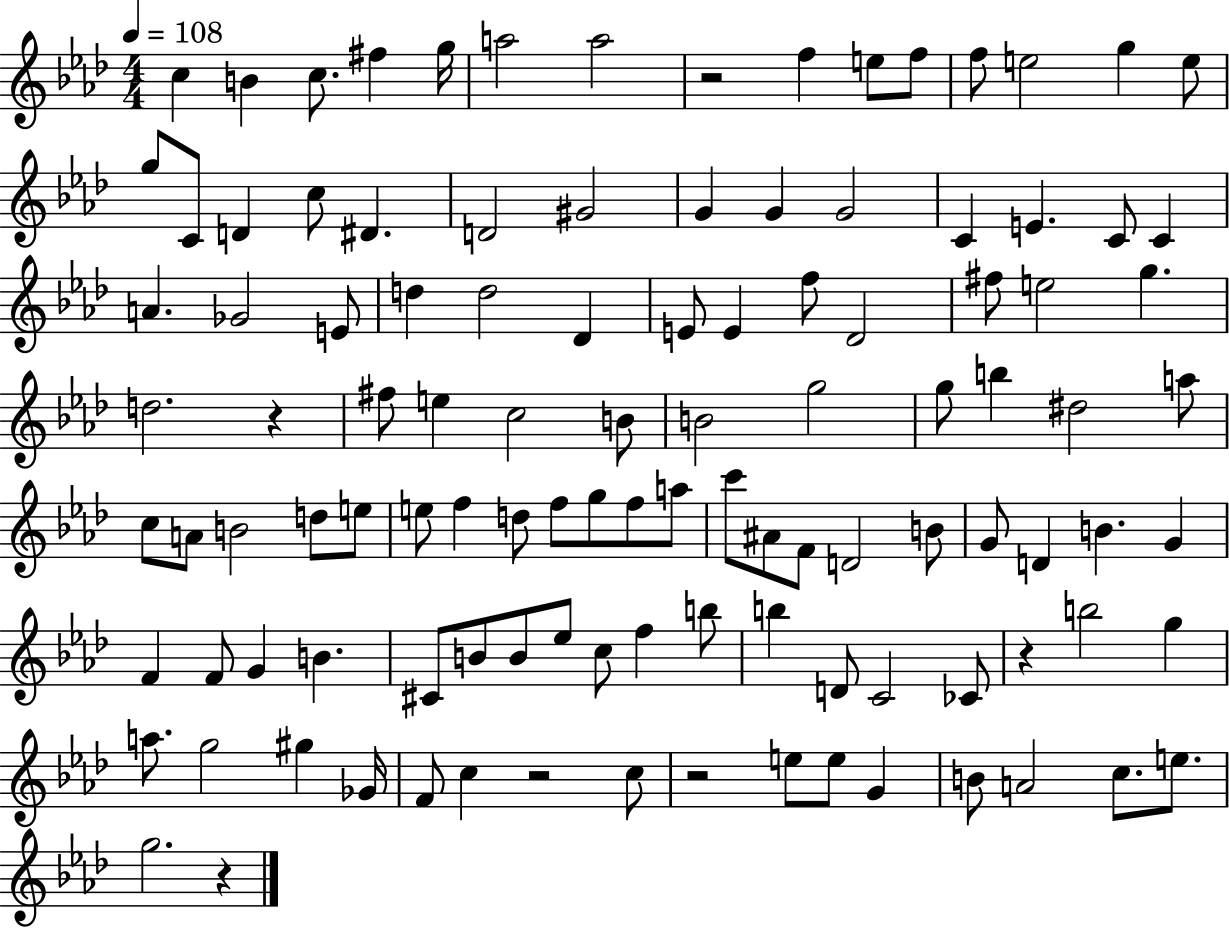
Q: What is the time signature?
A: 4/4